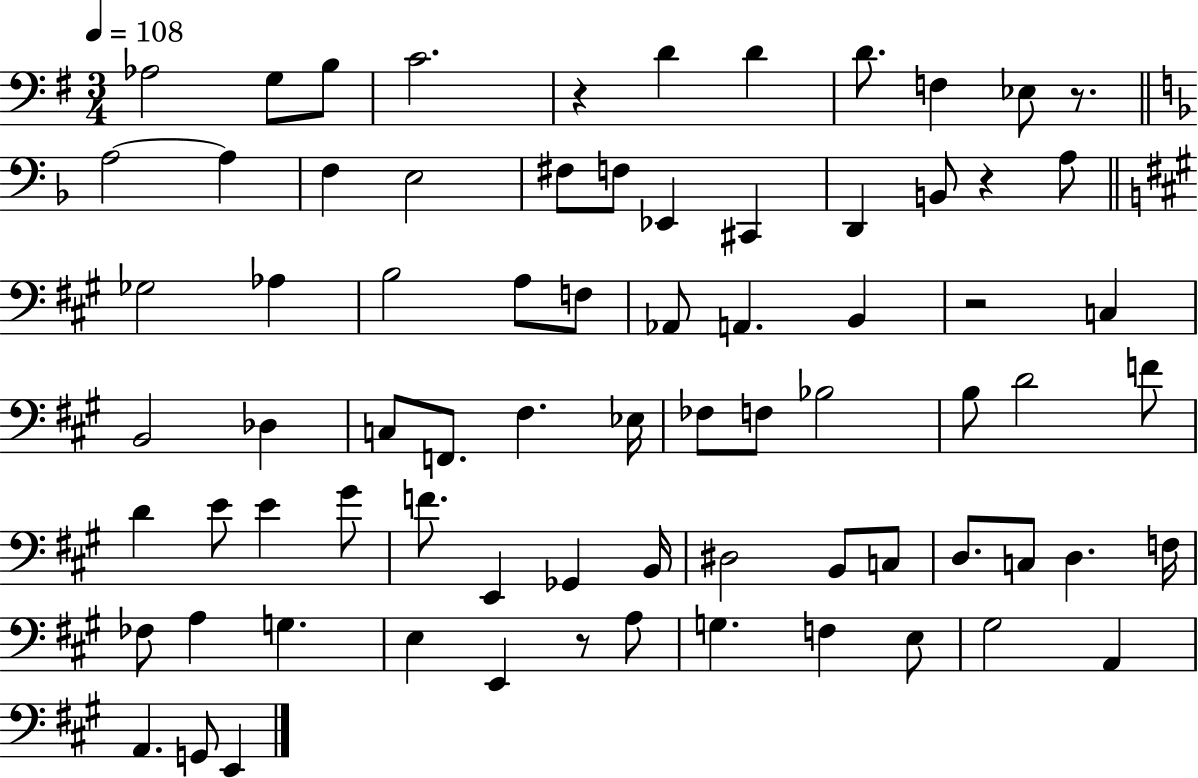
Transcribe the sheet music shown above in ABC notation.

X:1
T:
M:3/4
L:1/8
Q:1/4=108
K:G clef=bass
_A,4 G, B, | C6 | z2 D2 D2 | D3/2 =F,2 _E, z3/2 ||
K:F clef=bass
A,4- A,2 | F,2 E,4 | ^F, =F, _E,,2 ^C,,2 | D,,2 =B,, z2 A, ||
K:A clef=bass
_G,4 _A,2 | B,4 A, =F, | _A,, =A,,3 B,,2 | z4 =C,2 |
B,,4 _D,2 | =C, =F,,3/2 ^F,3 _E,/2 | _F, =F, _B,4 | B, D4 =F |
D2 E E2 G | =F3/2 E,,2 _G,,2 B,,/2 | ^D,4 B,, =C, | D,3/2 =C, D,3 =F,/2 |
_F, A,2 =G,3 | E,2 E,,2 z A, | =G,3 =F,2 E, | G,4 A,,2 |
A,,3 =G,, E,,2 |]